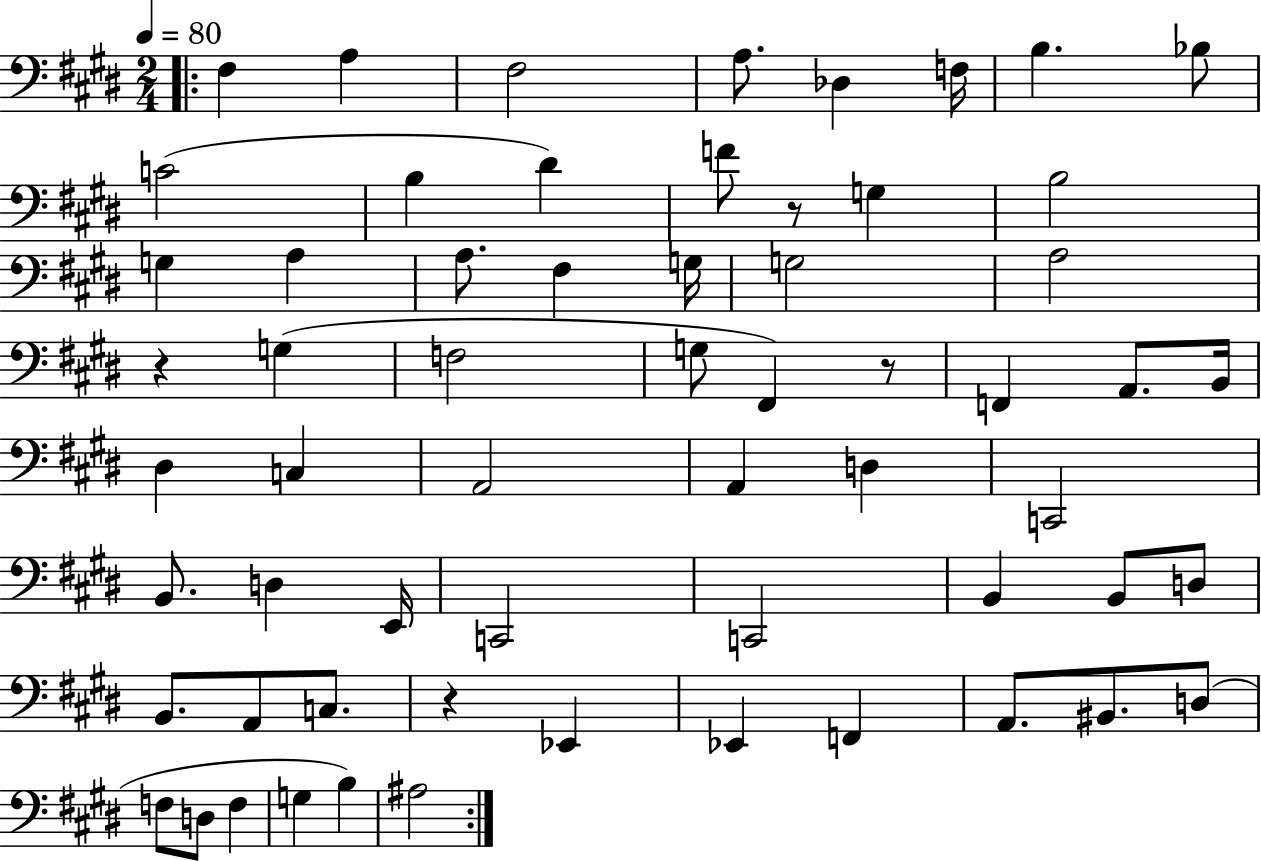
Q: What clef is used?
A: bass